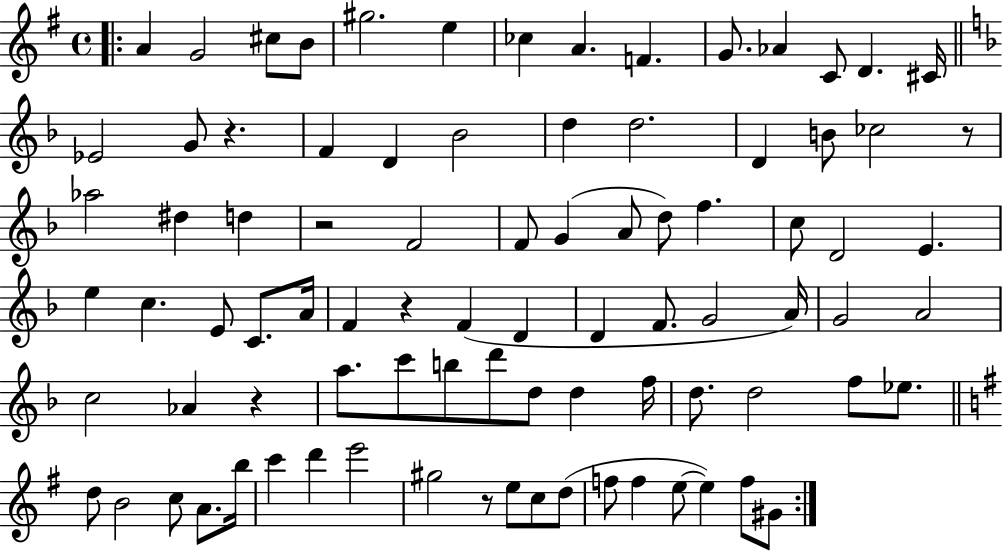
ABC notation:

X:1
T:
M:C
L:1/8
K:G
|: A2 G4 ^c B | ^g6 e2 | _c2 A3 =F3 | G3/2 _A2 C D3 ^C/2 ||
K:F
_E4 G z3 | F2 D2 B4 | d2 d6 | D2 =B _c4 z |
_a4 ^d2 =d2 | z4 F4 | F (G2 A d) f3 | c D4 E3 |
e2 c3 E C3/2 A/2 | F2 z2 (F2 D2 | D2 F3/2 G4 A/2) | G4 A4 |
c4 _A2 z2 | a3/2 c' =b d' d d2 f/2 | d3/2 d4 f _e3/2 ||
K:Em
d B4 c A3/2 b/2 | c'2 d'2 e'4 | ^g4 z e c (d | =f =f2 e- e2) =f ^G :|